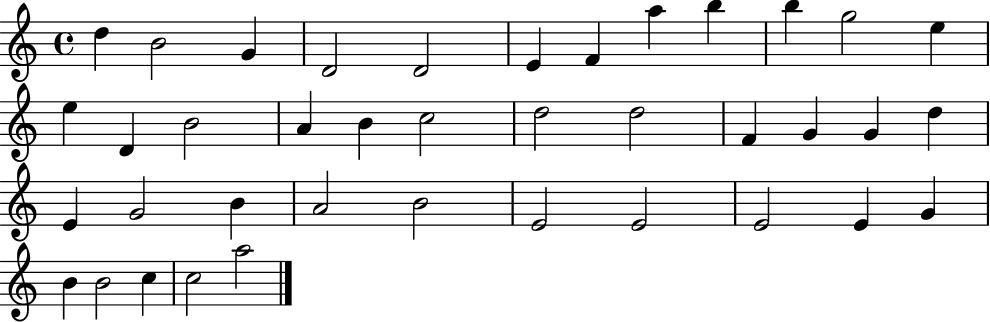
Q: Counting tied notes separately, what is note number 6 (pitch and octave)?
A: E4